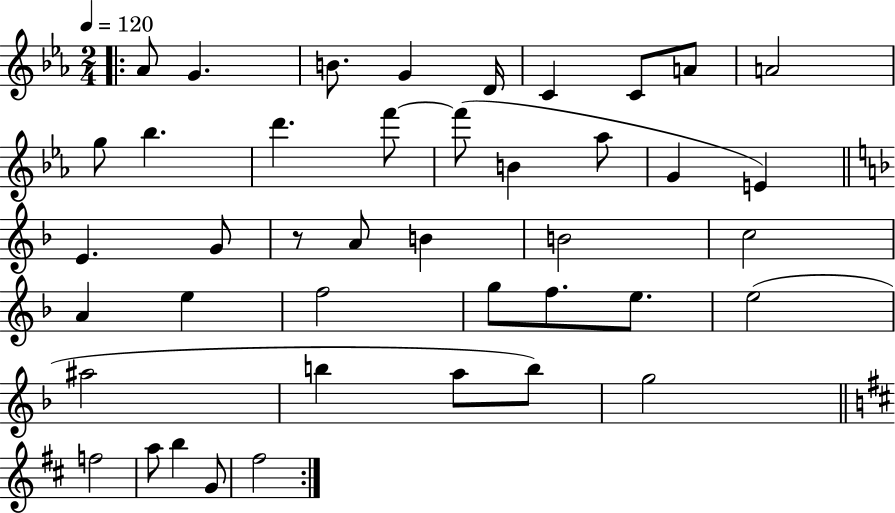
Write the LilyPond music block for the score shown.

{
  \clef treble
  \numericTimeSignature
  \time 2/4
  \key ees \major
  \tempo 4 = 120
  \repeat volta 2 { \bar ".|:" aes'8 g'4. | b'8. g'4 d'16 | c'4 c'8 a'8 | a'2 | \break g''8 bes''4. | d'''4. f'''8~ | f'''8( b'4 aes''8 | g'4 e'4) | \break \bar "||" \break \key f \major e'4. g'8 | r8 a'8 b'4 | b'2 | c''2 | \break a'4 e''4 | f''2 | g''8 f''8. e''8. | e''2( | \break ais''2 | b''4 a''8 b''8) | g''2 | \bar "||" \break \key b \minor f''2 | a''8 b''4 g'8 | fis''2 | }
}